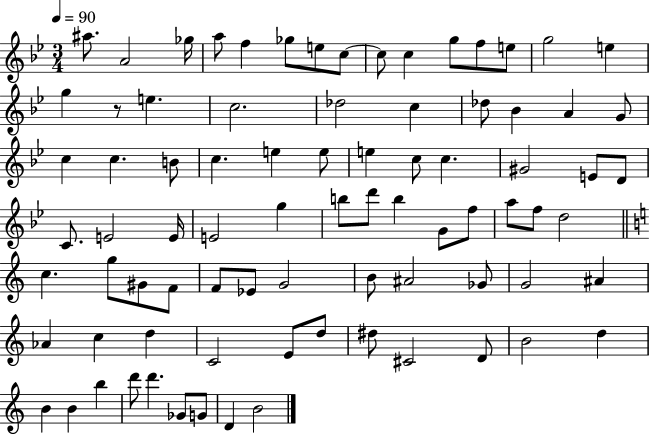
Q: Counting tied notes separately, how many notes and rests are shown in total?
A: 82